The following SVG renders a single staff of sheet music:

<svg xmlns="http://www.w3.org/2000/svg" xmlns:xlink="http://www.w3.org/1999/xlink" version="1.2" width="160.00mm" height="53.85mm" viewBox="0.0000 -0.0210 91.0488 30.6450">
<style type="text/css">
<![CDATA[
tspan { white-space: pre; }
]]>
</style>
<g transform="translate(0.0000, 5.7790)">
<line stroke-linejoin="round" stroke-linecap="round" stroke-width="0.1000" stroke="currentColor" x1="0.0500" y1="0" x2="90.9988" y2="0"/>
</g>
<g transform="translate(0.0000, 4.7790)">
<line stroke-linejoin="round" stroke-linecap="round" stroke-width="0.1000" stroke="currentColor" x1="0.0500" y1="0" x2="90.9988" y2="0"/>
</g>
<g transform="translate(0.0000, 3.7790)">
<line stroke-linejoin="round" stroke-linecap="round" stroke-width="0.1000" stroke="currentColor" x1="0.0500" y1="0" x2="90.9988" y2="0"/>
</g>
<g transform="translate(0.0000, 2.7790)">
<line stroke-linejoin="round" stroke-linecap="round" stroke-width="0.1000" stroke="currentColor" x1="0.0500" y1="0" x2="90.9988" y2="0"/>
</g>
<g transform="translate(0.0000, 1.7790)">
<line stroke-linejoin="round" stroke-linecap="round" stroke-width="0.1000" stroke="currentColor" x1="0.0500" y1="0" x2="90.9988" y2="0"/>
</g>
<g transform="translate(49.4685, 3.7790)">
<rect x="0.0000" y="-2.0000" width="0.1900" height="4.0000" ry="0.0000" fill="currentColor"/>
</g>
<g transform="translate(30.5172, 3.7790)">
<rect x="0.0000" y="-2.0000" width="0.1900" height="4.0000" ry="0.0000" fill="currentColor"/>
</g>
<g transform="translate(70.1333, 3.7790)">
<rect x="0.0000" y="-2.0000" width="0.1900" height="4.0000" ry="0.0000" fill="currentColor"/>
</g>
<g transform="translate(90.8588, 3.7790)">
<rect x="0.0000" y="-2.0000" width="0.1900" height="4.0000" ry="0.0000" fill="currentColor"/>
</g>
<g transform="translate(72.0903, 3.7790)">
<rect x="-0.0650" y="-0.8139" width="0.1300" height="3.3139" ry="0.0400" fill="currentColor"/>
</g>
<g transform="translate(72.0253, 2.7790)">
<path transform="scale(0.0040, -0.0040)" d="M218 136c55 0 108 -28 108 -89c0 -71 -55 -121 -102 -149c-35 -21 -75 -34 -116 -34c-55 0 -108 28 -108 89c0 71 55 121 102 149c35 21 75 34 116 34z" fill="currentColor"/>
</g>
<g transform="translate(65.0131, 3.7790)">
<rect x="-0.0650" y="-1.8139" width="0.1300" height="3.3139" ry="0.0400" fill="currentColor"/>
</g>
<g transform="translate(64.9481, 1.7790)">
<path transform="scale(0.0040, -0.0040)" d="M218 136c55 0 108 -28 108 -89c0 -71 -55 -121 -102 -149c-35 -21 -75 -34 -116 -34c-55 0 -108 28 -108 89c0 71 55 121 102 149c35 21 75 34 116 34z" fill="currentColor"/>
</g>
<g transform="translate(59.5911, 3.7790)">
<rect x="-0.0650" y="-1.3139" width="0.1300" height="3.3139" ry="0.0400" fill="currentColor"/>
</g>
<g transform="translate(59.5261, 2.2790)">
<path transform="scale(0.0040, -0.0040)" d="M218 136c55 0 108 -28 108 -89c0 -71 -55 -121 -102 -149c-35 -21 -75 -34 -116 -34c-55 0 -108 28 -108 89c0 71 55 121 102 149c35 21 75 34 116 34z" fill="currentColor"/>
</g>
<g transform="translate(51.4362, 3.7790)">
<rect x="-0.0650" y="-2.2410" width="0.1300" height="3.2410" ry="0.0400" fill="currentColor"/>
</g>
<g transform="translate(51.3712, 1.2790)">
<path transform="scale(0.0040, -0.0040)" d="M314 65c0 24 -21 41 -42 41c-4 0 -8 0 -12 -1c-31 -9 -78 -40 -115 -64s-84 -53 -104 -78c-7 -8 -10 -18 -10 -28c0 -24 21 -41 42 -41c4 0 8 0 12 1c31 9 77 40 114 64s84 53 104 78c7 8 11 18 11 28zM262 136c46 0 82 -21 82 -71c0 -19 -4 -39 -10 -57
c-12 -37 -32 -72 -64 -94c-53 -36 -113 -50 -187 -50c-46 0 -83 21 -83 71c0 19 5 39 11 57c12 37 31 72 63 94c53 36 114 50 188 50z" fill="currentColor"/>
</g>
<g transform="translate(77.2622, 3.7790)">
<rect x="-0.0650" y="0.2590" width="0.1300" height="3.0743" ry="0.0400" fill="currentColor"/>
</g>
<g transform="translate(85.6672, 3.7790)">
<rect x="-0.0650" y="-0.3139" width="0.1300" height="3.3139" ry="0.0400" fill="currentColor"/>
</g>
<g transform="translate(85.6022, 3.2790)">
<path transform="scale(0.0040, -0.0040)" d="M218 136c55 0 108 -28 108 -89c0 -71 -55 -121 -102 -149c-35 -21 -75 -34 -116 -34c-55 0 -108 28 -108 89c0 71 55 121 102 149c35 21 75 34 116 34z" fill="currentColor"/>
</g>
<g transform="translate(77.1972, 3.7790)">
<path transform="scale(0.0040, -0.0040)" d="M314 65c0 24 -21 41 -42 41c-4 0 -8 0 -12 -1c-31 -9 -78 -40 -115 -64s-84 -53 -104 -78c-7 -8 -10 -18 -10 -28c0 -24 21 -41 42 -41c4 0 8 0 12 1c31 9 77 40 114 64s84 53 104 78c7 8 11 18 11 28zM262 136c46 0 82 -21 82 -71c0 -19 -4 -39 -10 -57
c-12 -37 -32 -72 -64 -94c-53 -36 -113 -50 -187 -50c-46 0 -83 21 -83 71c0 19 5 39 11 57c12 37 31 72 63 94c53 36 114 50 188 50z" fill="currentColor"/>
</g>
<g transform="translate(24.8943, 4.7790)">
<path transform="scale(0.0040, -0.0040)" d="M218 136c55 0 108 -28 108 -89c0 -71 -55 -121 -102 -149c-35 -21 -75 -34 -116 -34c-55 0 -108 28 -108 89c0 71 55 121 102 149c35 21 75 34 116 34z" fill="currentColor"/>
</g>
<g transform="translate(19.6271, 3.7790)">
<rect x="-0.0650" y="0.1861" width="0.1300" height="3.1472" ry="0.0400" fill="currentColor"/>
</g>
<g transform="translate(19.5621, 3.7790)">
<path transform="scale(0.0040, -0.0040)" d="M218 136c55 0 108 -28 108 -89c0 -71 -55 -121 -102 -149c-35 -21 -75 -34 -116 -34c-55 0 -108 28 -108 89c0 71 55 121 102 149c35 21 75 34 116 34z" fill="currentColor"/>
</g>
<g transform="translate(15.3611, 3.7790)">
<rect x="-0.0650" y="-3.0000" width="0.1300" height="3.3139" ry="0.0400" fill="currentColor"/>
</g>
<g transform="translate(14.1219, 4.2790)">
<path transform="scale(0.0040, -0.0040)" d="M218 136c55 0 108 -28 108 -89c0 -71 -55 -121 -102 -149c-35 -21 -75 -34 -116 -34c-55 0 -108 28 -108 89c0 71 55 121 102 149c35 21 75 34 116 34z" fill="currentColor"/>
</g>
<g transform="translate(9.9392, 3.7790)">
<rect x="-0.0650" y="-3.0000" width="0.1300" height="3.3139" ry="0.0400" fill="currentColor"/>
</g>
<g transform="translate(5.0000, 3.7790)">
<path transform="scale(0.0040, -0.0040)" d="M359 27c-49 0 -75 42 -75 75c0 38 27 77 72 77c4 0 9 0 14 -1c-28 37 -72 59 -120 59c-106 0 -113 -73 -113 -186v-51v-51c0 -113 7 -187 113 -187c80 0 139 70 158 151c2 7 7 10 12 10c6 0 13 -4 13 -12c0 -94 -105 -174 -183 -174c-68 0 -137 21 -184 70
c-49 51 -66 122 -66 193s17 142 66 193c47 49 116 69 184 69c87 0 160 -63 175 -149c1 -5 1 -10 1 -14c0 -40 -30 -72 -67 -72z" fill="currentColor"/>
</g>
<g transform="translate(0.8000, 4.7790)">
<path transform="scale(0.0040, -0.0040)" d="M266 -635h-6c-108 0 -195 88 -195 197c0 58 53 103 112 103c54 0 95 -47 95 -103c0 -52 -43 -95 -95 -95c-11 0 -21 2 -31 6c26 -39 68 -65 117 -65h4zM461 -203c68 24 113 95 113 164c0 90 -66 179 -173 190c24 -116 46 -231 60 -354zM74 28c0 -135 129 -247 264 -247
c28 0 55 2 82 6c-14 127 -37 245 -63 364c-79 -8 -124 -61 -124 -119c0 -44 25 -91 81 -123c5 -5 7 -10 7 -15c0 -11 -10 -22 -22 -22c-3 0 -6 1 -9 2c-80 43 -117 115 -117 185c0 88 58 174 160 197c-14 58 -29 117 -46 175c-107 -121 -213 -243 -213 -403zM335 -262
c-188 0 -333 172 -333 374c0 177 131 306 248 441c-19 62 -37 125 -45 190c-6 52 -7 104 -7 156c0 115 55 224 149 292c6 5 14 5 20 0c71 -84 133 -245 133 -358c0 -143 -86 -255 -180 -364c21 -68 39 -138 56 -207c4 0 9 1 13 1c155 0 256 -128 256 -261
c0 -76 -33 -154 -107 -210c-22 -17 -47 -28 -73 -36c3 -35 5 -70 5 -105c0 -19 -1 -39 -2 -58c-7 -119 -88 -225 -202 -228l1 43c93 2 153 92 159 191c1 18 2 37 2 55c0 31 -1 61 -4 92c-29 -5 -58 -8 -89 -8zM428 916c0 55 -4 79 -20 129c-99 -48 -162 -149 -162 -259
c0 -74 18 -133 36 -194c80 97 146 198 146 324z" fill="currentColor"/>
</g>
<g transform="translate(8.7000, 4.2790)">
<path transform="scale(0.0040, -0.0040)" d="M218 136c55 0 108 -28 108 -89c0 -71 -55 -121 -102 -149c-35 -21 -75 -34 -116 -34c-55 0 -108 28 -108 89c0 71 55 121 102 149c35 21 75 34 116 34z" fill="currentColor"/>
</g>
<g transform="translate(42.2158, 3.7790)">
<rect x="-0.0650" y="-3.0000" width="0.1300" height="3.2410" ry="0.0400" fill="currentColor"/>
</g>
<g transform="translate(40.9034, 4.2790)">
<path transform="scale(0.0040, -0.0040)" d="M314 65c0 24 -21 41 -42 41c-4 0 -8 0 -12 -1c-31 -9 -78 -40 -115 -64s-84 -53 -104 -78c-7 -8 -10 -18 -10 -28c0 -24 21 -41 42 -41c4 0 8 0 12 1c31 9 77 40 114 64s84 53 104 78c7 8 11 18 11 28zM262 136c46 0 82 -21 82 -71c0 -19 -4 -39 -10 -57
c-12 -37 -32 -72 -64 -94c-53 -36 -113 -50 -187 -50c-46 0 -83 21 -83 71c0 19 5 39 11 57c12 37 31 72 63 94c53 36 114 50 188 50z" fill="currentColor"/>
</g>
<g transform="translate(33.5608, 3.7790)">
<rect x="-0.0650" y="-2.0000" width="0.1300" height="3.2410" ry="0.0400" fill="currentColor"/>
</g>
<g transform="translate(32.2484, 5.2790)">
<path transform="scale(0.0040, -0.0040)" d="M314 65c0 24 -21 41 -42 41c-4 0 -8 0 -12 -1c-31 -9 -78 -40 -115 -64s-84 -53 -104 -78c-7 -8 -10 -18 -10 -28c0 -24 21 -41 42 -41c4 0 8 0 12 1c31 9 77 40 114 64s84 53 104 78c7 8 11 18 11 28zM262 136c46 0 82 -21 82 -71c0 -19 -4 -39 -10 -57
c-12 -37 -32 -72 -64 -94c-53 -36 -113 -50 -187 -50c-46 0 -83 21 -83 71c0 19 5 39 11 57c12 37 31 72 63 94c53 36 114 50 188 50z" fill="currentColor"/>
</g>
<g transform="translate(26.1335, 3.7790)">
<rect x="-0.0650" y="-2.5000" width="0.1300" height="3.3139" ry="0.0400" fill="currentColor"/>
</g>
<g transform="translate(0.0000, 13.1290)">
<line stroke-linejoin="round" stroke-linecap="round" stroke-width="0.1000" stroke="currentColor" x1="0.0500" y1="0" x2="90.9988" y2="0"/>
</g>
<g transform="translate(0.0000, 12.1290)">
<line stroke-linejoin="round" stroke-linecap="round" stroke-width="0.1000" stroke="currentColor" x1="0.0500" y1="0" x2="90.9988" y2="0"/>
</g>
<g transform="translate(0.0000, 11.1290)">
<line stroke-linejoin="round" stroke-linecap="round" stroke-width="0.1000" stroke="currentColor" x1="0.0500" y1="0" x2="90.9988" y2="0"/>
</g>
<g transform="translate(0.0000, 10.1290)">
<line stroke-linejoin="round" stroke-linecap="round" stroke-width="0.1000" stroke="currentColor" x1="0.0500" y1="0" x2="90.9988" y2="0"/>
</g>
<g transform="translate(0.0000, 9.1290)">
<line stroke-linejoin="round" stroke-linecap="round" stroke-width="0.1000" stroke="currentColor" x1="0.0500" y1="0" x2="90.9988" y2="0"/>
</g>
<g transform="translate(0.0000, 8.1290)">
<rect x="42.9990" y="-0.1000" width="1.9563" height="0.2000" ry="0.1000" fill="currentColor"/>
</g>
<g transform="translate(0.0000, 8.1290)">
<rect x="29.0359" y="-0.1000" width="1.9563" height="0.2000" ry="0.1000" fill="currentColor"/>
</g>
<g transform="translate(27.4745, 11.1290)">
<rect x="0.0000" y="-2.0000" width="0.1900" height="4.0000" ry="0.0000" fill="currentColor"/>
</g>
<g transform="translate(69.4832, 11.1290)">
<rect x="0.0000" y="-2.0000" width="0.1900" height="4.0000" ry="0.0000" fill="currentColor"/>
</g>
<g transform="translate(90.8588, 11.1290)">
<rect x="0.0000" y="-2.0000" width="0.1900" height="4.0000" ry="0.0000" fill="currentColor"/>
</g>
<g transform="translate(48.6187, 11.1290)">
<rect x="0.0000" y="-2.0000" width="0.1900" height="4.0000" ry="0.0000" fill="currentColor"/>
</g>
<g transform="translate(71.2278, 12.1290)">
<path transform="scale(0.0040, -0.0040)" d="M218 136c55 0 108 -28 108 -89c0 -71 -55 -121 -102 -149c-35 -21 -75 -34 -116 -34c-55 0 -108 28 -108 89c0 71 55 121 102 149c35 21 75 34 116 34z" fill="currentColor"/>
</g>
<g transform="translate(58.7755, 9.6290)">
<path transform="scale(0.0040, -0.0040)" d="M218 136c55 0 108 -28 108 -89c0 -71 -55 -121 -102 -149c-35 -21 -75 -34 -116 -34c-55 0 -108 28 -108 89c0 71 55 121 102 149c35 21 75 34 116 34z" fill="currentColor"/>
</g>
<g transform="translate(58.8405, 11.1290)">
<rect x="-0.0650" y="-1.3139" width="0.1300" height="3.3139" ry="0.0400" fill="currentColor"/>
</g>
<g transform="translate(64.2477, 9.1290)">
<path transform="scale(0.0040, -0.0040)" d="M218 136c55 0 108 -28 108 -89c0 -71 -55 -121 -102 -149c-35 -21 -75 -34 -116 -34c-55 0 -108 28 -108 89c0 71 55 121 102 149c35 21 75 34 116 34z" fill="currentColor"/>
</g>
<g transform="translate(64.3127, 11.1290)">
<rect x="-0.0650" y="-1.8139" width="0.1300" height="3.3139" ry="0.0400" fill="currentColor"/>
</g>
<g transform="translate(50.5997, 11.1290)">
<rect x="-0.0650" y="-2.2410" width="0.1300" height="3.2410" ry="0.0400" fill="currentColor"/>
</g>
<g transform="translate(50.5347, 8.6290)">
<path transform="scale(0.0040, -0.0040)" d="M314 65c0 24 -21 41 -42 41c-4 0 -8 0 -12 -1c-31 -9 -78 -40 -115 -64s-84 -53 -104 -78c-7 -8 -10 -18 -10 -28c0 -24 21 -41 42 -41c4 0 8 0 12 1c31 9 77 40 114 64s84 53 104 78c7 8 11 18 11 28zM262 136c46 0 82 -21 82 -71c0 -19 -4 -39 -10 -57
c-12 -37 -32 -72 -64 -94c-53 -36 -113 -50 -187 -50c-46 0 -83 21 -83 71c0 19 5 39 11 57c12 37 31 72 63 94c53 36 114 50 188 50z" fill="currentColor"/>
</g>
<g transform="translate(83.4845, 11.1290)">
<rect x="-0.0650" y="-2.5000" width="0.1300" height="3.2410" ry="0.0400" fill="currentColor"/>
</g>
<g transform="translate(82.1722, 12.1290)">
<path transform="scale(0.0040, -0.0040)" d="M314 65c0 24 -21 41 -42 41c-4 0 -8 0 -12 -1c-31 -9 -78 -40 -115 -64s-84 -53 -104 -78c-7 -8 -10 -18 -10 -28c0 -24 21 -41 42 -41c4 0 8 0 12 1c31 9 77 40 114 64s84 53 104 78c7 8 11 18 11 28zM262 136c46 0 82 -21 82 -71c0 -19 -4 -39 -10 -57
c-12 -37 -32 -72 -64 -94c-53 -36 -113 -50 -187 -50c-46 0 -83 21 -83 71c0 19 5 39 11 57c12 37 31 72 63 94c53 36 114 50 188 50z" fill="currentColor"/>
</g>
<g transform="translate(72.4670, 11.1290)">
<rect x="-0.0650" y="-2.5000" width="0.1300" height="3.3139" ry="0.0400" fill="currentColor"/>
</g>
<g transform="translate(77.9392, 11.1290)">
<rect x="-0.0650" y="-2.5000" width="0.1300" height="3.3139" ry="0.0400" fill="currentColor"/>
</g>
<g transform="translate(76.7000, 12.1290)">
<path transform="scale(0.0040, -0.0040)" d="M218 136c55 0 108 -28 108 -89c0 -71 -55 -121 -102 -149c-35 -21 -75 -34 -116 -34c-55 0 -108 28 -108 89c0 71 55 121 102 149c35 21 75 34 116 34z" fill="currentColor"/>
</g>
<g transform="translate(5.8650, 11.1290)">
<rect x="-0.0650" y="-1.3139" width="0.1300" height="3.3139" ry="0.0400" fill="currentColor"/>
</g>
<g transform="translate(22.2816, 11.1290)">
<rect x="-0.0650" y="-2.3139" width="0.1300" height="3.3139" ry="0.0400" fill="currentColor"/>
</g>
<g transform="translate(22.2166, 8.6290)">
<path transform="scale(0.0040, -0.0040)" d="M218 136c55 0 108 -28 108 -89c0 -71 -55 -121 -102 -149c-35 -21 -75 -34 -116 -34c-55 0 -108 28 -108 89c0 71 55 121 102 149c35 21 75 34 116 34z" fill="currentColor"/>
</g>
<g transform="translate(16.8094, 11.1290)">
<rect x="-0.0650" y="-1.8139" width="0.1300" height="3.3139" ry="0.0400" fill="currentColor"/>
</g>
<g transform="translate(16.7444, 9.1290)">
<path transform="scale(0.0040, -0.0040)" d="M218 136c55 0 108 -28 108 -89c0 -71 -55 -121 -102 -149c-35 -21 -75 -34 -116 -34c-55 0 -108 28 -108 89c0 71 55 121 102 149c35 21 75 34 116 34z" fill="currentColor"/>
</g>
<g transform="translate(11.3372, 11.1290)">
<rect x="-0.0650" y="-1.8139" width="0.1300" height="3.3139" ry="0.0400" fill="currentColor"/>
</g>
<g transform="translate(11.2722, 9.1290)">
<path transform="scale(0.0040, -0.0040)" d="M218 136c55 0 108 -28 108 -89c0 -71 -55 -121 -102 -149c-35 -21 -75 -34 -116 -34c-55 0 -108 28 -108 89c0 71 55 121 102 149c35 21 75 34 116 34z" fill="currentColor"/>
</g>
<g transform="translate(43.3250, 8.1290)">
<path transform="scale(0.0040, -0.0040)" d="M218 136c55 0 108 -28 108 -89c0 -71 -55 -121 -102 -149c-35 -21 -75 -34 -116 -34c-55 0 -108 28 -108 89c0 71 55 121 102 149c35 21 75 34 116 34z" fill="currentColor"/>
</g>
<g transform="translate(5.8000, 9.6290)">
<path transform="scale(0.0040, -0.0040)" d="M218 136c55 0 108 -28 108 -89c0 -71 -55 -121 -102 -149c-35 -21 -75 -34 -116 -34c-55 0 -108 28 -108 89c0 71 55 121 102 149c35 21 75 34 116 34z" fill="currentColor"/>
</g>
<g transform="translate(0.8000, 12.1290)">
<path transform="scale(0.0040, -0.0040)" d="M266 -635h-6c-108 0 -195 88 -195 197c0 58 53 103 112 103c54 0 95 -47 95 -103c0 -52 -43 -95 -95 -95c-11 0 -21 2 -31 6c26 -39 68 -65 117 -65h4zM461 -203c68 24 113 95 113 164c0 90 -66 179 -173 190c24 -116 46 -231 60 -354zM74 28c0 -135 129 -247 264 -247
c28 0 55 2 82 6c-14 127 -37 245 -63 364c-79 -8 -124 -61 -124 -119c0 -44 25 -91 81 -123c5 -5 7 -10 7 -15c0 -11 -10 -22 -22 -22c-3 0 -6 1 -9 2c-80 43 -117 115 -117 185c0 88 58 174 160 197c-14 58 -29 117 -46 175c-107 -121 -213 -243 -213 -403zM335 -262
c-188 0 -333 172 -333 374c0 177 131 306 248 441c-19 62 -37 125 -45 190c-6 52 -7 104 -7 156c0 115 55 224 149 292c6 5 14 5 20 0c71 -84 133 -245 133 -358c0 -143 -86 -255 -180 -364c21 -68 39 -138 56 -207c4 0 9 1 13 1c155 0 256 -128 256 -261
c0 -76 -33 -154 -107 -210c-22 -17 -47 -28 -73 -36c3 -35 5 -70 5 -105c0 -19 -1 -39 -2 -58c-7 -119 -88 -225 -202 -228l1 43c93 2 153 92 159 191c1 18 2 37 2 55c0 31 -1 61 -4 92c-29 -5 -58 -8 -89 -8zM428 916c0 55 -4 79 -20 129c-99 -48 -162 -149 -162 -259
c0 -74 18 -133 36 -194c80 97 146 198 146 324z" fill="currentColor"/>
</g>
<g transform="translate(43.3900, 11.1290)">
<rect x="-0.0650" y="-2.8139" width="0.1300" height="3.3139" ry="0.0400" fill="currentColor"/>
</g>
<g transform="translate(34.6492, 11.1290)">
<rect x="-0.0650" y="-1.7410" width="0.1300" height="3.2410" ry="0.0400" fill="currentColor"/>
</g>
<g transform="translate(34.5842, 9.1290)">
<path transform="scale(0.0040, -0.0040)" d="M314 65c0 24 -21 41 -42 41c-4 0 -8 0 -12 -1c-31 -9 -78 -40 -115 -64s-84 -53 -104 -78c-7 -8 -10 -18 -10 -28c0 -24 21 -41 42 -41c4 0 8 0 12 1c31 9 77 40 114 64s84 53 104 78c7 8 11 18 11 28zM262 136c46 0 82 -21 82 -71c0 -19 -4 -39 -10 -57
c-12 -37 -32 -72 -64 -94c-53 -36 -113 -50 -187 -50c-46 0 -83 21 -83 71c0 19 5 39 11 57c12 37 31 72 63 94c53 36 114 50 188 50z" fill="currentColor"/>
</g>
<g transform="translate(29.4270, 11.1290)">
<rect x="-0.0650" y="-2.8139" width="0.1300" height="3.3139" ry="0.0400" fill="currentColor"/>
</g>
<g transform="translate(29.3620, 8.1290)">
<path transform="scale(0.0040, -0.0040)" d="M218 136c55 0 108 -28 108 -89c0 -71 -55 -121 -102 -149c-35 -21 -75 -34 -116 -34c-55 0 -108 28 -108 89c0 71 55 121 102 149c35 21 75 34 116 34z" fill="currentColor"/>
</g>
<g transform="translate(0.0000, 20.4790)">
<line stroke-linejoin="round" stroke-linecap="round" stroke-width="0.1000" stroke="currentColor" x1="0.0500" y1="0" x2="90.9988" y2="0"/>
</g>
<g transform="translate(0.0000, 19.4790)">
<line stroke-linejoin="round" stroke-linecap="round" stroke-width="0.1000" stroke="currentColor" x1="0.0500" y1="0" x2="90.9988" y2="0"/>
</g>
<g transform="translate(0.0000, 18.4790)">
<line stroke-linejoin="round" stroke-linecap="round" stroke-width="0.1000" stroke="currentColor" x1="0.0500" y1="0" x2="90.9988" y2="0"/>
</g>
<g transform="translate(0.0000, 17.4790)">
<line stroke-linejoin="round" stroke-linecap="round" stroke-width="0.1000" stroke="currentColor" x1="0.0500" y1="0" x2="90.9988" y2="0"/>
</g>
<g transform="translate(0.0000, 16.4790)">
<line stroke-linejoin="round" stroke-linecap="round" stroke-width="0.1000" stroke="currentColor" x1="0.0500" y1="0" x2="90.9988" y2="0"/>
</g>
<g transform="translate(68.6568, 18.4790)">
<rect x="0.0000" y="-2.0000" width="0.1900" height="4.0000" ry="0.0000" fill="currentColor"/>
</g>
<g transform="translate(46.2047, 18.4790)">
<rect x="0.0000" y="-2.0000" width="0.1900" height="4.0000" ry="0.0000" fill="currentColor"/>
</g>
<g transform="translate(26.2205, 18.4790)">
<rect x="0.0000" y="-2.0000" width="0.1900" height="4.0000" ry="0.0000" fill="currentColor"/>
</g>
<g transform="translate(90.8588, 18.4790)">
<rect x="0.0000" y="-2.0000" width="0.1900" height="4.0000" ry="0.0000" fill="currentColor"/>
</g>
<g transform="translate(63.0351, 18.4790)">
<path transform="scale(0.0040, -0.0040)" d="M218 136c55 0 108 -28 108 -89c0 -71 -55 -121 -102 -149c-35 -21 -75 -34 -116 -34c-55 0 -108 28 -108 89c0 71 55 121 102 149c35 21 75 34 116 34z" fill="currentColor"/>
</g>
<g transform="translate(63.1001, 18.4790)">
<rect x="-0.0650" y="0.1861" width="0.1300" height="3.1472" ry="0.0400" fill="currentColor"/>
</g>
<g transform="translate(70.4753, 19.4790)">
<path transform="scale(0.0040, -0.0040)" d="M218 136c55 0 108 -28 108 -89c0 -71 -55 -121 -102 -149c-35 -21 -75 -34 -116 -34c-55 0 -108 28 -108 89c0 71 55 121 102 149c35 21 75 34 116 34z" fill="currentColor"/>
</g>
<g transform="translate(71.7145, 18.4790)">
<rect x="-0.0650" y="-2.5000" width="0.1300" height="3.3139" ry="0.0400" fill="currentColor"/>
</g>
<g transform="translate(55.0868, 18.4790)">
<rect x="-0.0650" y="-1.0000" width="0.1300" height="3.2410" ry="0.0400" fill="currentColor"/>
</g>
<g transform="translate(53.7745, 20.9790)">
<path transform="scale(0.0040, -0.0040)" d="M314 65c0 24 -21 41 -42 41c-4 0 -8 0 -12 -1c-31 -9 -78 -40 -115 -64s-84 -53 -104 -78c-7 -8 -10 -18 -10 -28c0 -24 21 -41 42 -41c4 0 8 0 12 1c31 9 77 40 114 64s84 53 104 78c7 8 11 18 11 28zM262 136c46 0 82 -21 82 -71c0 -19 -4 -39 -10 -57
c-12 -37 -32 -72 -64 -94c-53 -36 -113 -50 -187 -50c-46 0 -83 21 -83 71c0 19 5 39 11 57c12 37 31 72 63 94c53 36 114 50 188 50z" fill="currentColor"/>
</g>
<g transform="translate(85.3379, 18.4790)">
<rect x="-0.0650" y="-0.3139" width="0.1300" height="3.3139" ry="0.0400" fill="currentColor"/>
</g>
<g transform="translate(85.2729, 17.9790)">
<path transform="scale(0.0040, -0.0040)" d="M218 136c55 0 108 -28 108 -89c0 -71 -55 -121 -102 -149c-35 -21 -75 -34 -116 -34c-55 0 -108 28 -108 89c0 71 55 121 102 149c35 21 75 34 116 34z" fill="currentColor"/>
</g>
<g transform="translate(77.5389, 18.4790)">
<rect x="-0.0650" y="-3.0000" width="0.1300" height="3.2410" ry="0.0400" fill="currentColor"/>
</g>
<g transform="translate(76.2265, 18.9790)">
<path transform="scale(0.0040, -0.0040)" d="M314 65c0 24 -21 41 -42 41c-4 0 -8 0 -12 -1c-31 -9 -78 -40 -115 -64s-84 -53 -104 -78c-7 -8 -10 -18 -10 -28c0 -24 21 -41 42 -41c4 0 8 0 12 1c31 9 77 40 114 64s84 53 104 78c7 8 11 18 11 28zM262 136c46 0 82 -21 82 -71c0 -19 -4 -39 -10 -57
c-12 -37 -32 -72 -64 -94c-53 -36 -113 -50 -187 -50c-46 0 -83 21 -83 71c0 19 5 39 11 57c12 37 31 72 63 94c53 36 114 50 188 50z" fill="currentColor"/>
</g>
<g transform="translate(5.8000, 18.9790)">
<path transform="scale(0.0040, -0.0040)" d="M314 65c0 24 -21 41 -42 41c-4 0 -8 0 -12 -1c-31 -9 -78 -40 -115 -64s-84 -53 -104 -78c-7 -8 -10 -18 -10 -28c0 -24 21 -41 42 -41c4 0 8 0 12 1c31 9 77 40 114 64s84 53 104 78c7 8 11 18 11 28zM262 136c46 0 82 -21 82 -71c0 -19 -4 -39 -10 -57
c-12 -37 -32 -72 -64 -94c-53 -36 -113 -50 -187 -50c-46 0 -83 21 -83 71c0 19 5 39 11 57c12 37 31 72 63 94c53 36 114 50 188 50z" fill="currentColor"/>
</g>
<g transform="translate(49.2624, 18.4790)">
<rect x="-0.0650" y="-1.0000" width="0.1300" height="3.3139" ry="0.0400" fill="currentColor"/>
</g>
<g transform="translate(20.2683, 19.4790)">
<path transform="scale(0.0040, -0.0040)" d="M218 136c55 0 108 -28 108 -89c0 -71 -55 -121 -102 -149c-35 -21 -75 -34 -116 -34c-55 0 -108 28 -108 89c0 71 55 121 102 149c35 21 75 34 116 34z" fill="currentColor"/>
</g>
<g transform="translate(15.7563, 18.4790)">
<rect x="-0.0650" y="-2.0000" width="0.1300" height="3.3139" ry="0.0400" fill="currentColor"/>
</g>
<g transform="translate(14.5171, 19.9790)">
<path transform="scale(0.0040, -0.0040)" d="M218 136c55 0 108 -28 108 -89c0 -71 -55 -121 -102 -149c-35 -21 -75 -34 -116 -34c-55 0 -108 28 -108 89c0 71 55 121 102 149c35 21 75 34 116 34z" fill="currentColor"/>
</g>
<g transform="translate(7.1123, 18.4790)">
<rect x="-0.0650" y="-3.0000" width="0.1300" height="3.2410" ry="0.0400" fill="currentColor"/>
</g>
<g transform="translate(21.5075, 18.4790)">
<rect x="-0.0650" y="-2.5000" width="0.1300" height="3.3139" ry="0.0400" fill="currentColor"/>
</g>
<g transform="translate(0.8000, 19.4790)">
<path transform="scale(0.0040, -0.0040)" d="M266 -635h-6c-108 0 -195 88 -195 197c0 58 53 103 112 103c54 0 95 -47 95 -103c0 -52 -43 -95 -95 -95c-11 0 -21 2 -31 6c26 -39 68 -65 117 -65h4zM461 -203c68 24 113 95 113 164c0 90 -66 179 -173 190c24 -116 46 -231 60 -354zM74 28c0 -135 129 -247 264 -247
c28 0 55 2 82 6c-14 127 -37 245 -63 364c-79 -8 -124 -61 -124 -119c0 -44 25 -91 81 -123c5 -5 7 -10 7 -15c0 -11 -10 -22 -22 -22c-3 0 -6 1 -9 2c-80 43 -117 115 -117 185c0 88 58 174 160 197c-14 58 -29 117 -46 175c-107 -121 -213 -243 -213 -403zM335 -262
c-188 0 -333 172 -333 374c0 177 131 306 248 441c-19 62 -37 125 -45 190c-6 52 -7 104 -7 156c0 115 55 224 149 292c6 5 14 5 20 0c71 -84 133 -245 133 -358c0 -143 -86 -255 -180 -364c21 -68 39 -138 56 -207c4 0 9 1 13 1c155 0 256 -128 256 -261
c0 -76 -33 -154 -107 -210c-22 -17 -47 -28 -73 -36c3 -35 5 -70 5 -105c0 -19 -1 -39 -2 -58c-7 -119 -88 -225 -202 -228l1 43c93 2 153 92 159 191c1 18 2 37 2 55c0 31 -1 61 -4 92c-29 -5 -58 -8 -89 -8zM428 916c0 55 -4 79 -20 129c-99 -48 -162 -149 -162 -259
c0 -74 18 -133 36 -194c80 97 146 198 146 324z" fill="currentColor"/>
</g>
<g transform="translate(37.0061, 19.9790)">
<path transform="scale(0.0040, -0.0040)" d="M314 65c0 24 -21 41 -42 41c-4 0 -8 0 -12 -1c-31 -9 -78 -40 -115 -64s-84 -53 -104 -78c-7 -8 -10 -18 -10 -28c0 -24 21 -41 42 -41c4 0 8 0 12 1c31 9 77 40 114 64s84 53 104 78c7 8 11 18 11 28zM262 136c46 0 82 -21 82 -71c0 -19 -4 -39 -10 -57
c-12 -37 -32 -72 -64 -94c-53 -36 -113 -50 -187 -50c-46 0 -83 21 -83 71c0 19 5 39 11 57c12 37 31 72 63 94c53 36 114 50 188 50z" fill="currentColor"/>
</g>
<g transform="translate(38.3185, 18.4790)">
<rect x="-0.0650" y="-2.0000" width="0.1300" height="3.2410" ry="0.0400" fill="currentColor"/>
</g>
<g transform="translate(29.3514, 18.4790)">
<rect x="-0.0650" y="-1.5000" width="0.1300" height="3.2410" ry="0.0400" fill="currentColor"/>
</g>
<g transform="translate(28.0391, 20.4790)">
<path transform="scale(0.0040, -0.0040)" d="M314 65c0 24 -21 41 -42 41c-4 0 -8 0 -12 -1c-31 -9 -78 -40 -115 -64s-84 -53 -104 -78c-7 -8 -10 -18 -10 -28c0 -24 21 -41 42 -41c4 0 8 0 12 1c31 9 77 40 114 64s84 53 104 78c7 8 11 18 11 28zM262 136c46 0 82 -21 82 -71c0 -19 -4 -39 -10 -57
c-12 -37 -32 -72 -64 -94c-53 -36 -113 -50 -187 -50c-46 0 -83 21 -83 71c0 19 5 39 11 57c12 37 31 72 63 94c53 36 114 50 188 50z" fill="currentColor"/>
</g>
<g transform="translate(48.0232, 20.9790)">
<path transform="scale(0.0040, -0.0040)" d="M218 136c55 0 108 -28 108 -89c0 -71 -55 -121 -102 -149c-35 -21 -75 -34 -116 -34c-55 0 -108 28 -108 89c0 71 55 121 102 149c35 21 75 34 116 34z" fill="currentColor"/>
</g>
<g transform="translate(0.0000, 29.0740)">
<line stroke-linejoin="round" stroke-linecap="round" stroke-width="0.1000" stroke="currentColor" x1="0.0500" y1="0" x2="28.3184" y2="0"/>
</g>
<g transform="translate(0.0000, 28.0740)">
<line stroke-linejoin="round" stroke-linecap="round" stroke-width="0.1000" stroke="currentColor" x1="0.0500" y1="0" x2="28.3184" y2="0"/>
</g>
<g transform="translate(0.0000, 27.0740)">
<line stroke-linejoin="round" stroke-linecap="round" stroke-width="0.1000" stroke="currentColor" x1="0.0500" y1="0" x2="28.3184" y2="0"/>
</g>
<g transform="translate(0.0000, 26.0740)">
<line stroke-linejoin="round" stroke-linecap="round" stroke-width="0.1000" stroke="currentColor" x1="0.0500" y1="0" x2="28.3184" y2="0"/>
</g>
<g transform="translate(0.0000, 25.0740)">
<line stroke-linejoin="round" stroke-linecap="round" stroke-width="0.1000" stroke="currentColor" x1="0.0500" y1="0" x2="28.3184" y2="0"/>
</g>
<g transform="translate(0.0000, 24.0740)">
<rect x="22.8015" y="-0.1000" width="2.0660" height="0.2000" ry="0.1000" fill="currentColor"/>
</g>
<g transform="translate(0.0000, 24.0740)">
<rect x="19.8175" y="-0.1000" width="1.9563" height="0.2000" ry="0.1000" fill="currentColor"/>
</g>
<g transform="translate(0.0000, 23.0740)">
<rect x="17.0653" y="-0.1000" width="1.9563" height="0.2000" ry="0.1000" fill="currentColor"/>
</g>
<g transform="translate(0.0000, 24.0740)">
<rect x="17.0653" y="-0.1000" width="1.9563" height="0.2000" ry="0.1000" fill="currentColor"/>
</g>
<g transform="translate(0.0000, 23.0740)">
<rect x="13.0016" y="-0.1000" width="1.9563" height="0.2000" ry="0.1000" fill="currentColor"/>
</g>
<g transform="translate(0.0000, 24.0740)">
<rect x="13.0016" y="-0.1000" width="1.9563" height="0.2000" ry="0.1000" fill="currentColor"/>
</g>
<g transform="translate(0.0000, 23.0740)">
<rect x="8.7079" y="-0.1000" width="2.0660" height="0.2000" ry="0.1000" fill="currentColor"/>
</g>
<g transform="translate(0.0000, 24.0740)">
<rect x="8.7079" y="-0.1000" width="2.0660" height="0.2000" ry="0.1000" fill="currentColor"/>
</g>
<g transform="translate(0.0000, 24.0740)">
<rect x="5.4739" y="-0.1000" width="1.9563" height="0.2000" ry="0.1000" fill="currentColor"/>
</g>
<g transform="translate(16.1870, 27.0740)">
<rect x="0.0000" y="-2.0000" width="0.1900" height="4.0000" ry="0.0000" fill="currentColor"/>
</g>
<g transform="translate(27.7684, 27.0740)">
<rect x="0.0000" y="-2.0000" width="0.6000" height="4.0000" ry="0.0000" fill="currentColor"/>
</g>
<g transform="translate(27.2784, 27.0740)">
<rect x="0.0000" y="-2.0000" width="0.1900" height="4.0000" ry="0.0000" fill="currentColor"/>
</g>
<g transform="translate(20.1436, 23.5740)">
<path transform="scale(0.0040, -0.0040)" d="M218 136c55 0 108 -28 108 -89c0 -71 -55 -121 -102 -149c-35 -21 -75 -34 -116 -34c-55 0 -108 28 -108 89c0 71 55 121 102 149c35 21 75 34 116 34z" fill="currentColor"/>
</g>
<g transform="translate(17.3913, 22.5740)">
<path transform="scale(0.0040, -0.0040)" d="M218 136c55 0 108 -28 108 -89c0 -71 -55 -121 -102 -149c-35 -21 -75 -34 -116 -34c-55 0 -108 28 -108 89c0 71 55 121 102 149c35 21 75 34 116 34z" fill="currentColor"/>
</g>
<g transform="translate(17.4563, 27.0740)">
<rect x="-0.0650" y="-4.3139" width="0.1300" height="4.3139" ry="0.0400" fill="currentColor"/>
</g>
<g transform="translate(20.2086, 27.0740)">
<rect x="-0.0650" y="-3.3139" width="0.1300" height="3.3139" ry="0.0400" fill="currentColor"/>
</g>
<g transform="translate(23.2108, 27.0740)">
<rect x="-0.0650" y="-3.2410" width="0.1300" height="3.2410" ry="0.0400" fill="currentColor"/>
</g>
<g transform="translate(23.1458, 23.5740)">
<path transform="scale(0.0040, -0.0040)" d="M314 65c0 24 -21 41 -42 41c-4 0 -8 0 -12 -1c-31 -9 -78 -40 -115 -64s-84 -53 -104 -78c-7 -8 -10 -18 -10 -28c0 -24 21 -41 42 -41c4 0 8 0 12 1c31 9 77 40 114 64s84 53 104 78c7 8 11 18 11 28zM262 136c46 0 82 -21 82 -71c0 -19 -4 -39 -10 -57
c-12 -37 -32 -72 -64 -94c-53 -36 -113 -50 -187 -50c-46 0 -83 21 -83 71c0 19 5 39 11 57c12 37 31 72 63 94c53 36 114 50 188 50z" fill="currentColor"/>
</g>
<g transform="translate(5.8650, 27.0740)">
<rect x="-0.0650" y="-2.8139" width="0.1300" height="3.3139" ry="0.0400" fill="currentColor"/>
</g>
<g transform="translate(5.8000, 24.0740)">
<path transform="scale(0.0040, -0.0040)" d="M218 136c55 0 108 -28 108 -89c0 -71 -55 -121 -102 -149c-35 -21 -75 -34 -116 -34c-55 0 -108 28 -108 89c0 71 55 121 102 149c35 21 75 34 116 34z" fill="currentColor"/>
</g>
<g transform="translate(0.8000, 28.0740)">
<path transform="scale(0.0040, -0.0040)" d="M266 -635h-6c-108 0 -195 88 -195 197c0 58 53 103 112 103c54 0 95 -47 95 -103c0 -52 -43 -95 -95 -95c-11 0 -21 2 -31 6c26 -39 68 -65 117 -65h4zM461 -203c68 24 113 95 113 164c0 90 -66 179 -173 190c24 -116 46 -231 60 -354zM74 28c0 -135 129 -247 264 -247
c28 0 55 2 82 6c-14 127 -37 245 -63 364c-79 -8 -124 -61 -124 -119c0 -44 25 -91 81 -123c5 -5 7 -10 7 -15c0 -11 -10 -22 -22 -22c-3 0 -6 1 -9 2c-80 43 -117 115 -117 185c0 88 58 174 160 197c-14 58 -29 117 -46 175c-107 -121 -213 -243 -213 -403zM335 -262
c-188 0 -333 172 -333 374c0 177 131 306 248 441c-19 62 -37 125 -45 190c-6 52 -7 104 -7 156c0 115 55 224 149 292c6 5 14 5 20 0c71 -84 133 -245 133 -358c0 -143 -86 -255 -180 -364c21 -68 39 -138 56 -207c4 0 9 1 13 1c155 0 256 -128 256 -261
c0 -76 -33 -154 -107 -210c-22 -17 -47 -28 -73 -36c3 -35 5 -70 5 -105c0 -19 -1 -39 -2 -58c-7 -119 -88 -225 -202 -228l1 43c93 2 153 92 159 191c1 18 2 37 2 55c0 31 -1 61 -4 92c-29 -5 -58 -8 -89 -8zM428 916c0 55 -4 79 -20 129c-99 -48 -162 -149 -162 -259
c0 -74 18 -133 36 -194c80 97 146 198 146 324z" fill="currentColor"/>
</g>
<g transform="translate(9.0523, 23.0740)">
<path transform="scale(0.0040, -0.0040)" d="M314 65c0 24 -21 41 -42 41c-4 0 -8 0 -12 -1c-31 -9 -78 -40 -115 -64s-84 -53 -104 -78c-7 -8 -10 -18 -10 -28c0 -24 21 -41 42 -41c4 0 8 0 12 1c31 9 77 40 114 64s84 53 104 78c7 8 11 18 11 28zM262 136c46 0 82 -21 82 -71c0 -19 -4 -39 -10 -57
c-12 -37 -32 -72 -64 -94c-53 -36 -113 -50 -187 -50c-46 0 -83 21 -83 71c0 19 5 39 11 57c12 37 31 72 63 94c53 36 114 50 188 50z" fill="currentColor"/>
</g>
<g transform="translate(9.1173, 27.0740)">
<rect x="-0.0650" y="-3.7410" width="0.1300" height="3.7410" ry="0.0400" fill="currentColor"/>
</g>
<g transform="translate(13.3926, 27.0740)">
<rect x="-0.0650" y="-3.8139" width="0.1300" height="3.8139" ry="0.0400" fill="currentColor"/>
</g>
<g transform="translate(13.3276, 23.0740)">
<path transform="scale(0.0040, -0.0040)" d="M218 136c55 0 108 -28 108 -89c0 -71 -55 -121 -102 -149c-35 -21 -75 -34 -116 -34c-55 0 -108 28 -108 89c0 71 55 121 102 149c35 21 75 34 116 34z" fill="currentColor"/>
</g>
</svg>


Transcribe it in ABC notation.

X:1
T:
M:C
L:1/8
K:C
A2 A2 B2 G2 | F4 A4 | g4 e2 f2 | d2 B4 c2 |
e2 f2 f2 g2 | a2 f4 a2 | g4 e2 f2 | G2 G2 G4 |
A4 F2 G2 | E4 F4 | D2 D4 B2 | G2 A4 c2 |
a2 c'4 c'2 | d'2 b2 b4 |]